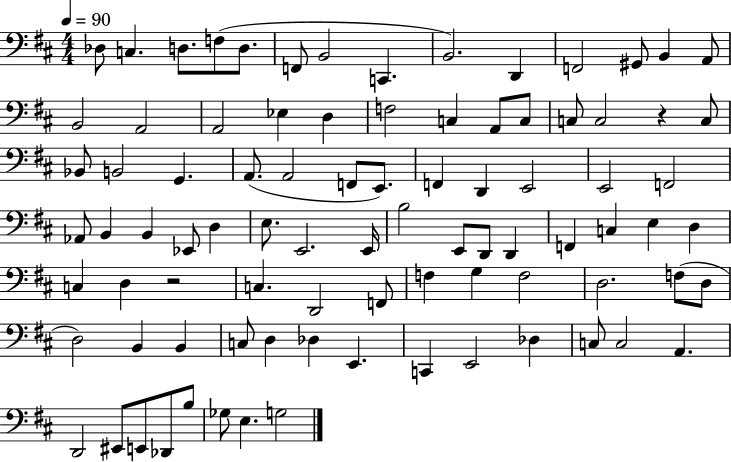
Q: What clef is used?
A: bass